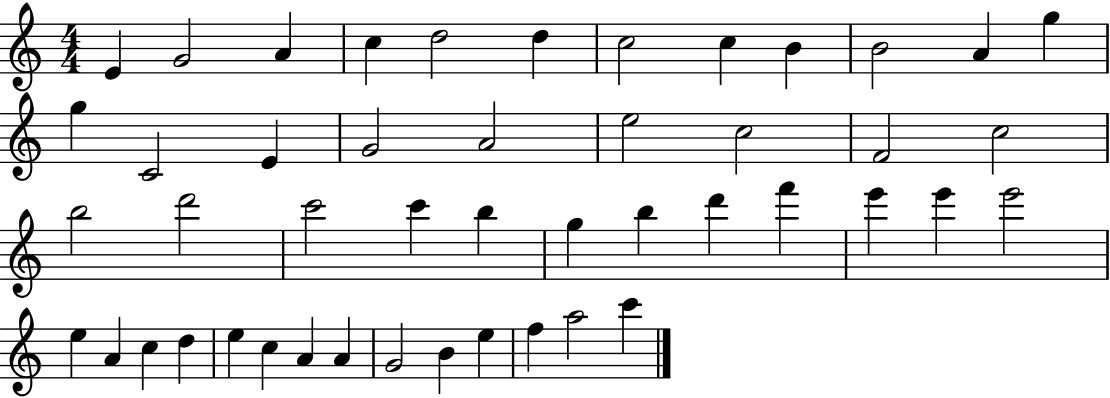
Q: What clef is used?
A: treble